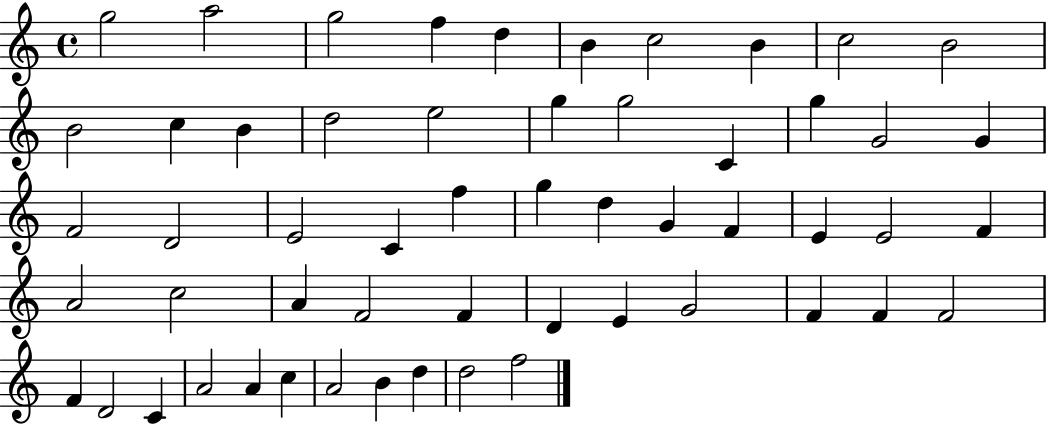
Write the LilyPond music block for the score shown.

{
  \clef treble
  \time 4/4
  \defaultTimeSignature
  \key c \major
  g''2 a''2 | g''2 f''4 d''4 | b'4 c''2 b'4 | c''2 b'2 | \break b'2 c''4 b'4 | d''2 e''2 | g''4 g''2 c'4 | g''4 g'2 g'4 | \break f'2 d'2 | e'2 c'4 f''4 | g''4 d''4 g'4 f'4 | e'4 e'2 f'4 | \break a'2 c''2 | a'4 f'2 f'4 | d'4 e'4 g'2 | f'4 f'4 f'2 | \break f'4 d'2 c'4 | a'2 a'4 c''4 | a'2 b'4 d''4 | d''2 f''2 | \break \bar "|."
}